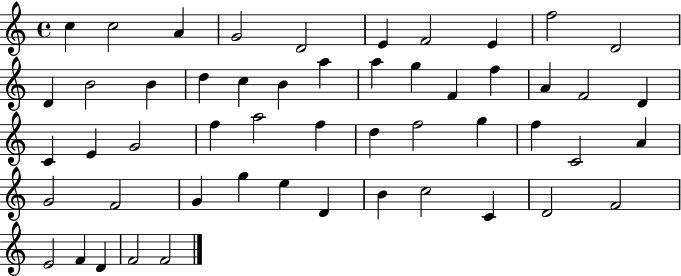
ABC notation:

X:1
T:
M:C
L:1/8
K:C
c2 c4 A2 | G4 D4 | E2 F4 E2 | f4 D4 |
D2 B4 B2 | d2 c2 B2 a2 | a2 g2 F2 f2 | A2 F4 D2 |
C2 E2 G4 | f2 a4 f2 | d2 f4 g2 | f2 C4 A2 |
G4 F4 | G2 g2 e2 D2 | B2 c4 C2 | D4 F4 |
E4 F2 D2 | F4 F4 |]